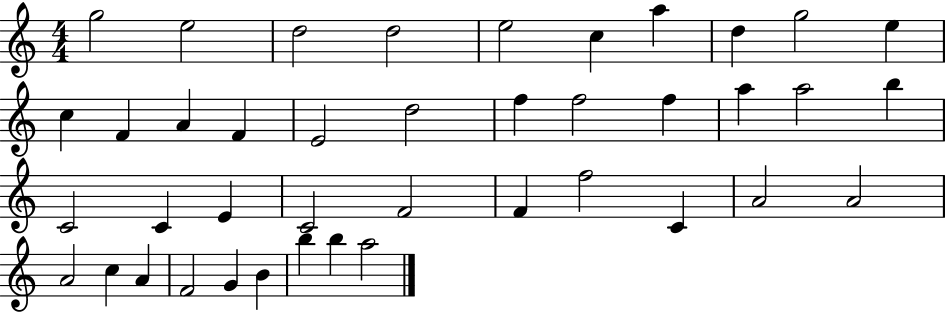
{
  \clef treble
  \numericTimeSignature
  \time 4/4
  \key c \major
  g''2 e''2 | d''2 d''2 | e''2 c''4 a''4 | d''4 g''2 e''4 | \break c''4 f'4 a'4 f'4 | e'2 d''2 | f''4 f''2 f''4 | a''4 a''2 b''4 | \break c'2 c'4 e'4 | c'2 f'2 | f'4 f''2 c'4 | a'2 a'2 | \break a'2 c''4 a'4 | f'2 g'4 b'4 | b''4 b''4 a''2 | \bar "|."
}